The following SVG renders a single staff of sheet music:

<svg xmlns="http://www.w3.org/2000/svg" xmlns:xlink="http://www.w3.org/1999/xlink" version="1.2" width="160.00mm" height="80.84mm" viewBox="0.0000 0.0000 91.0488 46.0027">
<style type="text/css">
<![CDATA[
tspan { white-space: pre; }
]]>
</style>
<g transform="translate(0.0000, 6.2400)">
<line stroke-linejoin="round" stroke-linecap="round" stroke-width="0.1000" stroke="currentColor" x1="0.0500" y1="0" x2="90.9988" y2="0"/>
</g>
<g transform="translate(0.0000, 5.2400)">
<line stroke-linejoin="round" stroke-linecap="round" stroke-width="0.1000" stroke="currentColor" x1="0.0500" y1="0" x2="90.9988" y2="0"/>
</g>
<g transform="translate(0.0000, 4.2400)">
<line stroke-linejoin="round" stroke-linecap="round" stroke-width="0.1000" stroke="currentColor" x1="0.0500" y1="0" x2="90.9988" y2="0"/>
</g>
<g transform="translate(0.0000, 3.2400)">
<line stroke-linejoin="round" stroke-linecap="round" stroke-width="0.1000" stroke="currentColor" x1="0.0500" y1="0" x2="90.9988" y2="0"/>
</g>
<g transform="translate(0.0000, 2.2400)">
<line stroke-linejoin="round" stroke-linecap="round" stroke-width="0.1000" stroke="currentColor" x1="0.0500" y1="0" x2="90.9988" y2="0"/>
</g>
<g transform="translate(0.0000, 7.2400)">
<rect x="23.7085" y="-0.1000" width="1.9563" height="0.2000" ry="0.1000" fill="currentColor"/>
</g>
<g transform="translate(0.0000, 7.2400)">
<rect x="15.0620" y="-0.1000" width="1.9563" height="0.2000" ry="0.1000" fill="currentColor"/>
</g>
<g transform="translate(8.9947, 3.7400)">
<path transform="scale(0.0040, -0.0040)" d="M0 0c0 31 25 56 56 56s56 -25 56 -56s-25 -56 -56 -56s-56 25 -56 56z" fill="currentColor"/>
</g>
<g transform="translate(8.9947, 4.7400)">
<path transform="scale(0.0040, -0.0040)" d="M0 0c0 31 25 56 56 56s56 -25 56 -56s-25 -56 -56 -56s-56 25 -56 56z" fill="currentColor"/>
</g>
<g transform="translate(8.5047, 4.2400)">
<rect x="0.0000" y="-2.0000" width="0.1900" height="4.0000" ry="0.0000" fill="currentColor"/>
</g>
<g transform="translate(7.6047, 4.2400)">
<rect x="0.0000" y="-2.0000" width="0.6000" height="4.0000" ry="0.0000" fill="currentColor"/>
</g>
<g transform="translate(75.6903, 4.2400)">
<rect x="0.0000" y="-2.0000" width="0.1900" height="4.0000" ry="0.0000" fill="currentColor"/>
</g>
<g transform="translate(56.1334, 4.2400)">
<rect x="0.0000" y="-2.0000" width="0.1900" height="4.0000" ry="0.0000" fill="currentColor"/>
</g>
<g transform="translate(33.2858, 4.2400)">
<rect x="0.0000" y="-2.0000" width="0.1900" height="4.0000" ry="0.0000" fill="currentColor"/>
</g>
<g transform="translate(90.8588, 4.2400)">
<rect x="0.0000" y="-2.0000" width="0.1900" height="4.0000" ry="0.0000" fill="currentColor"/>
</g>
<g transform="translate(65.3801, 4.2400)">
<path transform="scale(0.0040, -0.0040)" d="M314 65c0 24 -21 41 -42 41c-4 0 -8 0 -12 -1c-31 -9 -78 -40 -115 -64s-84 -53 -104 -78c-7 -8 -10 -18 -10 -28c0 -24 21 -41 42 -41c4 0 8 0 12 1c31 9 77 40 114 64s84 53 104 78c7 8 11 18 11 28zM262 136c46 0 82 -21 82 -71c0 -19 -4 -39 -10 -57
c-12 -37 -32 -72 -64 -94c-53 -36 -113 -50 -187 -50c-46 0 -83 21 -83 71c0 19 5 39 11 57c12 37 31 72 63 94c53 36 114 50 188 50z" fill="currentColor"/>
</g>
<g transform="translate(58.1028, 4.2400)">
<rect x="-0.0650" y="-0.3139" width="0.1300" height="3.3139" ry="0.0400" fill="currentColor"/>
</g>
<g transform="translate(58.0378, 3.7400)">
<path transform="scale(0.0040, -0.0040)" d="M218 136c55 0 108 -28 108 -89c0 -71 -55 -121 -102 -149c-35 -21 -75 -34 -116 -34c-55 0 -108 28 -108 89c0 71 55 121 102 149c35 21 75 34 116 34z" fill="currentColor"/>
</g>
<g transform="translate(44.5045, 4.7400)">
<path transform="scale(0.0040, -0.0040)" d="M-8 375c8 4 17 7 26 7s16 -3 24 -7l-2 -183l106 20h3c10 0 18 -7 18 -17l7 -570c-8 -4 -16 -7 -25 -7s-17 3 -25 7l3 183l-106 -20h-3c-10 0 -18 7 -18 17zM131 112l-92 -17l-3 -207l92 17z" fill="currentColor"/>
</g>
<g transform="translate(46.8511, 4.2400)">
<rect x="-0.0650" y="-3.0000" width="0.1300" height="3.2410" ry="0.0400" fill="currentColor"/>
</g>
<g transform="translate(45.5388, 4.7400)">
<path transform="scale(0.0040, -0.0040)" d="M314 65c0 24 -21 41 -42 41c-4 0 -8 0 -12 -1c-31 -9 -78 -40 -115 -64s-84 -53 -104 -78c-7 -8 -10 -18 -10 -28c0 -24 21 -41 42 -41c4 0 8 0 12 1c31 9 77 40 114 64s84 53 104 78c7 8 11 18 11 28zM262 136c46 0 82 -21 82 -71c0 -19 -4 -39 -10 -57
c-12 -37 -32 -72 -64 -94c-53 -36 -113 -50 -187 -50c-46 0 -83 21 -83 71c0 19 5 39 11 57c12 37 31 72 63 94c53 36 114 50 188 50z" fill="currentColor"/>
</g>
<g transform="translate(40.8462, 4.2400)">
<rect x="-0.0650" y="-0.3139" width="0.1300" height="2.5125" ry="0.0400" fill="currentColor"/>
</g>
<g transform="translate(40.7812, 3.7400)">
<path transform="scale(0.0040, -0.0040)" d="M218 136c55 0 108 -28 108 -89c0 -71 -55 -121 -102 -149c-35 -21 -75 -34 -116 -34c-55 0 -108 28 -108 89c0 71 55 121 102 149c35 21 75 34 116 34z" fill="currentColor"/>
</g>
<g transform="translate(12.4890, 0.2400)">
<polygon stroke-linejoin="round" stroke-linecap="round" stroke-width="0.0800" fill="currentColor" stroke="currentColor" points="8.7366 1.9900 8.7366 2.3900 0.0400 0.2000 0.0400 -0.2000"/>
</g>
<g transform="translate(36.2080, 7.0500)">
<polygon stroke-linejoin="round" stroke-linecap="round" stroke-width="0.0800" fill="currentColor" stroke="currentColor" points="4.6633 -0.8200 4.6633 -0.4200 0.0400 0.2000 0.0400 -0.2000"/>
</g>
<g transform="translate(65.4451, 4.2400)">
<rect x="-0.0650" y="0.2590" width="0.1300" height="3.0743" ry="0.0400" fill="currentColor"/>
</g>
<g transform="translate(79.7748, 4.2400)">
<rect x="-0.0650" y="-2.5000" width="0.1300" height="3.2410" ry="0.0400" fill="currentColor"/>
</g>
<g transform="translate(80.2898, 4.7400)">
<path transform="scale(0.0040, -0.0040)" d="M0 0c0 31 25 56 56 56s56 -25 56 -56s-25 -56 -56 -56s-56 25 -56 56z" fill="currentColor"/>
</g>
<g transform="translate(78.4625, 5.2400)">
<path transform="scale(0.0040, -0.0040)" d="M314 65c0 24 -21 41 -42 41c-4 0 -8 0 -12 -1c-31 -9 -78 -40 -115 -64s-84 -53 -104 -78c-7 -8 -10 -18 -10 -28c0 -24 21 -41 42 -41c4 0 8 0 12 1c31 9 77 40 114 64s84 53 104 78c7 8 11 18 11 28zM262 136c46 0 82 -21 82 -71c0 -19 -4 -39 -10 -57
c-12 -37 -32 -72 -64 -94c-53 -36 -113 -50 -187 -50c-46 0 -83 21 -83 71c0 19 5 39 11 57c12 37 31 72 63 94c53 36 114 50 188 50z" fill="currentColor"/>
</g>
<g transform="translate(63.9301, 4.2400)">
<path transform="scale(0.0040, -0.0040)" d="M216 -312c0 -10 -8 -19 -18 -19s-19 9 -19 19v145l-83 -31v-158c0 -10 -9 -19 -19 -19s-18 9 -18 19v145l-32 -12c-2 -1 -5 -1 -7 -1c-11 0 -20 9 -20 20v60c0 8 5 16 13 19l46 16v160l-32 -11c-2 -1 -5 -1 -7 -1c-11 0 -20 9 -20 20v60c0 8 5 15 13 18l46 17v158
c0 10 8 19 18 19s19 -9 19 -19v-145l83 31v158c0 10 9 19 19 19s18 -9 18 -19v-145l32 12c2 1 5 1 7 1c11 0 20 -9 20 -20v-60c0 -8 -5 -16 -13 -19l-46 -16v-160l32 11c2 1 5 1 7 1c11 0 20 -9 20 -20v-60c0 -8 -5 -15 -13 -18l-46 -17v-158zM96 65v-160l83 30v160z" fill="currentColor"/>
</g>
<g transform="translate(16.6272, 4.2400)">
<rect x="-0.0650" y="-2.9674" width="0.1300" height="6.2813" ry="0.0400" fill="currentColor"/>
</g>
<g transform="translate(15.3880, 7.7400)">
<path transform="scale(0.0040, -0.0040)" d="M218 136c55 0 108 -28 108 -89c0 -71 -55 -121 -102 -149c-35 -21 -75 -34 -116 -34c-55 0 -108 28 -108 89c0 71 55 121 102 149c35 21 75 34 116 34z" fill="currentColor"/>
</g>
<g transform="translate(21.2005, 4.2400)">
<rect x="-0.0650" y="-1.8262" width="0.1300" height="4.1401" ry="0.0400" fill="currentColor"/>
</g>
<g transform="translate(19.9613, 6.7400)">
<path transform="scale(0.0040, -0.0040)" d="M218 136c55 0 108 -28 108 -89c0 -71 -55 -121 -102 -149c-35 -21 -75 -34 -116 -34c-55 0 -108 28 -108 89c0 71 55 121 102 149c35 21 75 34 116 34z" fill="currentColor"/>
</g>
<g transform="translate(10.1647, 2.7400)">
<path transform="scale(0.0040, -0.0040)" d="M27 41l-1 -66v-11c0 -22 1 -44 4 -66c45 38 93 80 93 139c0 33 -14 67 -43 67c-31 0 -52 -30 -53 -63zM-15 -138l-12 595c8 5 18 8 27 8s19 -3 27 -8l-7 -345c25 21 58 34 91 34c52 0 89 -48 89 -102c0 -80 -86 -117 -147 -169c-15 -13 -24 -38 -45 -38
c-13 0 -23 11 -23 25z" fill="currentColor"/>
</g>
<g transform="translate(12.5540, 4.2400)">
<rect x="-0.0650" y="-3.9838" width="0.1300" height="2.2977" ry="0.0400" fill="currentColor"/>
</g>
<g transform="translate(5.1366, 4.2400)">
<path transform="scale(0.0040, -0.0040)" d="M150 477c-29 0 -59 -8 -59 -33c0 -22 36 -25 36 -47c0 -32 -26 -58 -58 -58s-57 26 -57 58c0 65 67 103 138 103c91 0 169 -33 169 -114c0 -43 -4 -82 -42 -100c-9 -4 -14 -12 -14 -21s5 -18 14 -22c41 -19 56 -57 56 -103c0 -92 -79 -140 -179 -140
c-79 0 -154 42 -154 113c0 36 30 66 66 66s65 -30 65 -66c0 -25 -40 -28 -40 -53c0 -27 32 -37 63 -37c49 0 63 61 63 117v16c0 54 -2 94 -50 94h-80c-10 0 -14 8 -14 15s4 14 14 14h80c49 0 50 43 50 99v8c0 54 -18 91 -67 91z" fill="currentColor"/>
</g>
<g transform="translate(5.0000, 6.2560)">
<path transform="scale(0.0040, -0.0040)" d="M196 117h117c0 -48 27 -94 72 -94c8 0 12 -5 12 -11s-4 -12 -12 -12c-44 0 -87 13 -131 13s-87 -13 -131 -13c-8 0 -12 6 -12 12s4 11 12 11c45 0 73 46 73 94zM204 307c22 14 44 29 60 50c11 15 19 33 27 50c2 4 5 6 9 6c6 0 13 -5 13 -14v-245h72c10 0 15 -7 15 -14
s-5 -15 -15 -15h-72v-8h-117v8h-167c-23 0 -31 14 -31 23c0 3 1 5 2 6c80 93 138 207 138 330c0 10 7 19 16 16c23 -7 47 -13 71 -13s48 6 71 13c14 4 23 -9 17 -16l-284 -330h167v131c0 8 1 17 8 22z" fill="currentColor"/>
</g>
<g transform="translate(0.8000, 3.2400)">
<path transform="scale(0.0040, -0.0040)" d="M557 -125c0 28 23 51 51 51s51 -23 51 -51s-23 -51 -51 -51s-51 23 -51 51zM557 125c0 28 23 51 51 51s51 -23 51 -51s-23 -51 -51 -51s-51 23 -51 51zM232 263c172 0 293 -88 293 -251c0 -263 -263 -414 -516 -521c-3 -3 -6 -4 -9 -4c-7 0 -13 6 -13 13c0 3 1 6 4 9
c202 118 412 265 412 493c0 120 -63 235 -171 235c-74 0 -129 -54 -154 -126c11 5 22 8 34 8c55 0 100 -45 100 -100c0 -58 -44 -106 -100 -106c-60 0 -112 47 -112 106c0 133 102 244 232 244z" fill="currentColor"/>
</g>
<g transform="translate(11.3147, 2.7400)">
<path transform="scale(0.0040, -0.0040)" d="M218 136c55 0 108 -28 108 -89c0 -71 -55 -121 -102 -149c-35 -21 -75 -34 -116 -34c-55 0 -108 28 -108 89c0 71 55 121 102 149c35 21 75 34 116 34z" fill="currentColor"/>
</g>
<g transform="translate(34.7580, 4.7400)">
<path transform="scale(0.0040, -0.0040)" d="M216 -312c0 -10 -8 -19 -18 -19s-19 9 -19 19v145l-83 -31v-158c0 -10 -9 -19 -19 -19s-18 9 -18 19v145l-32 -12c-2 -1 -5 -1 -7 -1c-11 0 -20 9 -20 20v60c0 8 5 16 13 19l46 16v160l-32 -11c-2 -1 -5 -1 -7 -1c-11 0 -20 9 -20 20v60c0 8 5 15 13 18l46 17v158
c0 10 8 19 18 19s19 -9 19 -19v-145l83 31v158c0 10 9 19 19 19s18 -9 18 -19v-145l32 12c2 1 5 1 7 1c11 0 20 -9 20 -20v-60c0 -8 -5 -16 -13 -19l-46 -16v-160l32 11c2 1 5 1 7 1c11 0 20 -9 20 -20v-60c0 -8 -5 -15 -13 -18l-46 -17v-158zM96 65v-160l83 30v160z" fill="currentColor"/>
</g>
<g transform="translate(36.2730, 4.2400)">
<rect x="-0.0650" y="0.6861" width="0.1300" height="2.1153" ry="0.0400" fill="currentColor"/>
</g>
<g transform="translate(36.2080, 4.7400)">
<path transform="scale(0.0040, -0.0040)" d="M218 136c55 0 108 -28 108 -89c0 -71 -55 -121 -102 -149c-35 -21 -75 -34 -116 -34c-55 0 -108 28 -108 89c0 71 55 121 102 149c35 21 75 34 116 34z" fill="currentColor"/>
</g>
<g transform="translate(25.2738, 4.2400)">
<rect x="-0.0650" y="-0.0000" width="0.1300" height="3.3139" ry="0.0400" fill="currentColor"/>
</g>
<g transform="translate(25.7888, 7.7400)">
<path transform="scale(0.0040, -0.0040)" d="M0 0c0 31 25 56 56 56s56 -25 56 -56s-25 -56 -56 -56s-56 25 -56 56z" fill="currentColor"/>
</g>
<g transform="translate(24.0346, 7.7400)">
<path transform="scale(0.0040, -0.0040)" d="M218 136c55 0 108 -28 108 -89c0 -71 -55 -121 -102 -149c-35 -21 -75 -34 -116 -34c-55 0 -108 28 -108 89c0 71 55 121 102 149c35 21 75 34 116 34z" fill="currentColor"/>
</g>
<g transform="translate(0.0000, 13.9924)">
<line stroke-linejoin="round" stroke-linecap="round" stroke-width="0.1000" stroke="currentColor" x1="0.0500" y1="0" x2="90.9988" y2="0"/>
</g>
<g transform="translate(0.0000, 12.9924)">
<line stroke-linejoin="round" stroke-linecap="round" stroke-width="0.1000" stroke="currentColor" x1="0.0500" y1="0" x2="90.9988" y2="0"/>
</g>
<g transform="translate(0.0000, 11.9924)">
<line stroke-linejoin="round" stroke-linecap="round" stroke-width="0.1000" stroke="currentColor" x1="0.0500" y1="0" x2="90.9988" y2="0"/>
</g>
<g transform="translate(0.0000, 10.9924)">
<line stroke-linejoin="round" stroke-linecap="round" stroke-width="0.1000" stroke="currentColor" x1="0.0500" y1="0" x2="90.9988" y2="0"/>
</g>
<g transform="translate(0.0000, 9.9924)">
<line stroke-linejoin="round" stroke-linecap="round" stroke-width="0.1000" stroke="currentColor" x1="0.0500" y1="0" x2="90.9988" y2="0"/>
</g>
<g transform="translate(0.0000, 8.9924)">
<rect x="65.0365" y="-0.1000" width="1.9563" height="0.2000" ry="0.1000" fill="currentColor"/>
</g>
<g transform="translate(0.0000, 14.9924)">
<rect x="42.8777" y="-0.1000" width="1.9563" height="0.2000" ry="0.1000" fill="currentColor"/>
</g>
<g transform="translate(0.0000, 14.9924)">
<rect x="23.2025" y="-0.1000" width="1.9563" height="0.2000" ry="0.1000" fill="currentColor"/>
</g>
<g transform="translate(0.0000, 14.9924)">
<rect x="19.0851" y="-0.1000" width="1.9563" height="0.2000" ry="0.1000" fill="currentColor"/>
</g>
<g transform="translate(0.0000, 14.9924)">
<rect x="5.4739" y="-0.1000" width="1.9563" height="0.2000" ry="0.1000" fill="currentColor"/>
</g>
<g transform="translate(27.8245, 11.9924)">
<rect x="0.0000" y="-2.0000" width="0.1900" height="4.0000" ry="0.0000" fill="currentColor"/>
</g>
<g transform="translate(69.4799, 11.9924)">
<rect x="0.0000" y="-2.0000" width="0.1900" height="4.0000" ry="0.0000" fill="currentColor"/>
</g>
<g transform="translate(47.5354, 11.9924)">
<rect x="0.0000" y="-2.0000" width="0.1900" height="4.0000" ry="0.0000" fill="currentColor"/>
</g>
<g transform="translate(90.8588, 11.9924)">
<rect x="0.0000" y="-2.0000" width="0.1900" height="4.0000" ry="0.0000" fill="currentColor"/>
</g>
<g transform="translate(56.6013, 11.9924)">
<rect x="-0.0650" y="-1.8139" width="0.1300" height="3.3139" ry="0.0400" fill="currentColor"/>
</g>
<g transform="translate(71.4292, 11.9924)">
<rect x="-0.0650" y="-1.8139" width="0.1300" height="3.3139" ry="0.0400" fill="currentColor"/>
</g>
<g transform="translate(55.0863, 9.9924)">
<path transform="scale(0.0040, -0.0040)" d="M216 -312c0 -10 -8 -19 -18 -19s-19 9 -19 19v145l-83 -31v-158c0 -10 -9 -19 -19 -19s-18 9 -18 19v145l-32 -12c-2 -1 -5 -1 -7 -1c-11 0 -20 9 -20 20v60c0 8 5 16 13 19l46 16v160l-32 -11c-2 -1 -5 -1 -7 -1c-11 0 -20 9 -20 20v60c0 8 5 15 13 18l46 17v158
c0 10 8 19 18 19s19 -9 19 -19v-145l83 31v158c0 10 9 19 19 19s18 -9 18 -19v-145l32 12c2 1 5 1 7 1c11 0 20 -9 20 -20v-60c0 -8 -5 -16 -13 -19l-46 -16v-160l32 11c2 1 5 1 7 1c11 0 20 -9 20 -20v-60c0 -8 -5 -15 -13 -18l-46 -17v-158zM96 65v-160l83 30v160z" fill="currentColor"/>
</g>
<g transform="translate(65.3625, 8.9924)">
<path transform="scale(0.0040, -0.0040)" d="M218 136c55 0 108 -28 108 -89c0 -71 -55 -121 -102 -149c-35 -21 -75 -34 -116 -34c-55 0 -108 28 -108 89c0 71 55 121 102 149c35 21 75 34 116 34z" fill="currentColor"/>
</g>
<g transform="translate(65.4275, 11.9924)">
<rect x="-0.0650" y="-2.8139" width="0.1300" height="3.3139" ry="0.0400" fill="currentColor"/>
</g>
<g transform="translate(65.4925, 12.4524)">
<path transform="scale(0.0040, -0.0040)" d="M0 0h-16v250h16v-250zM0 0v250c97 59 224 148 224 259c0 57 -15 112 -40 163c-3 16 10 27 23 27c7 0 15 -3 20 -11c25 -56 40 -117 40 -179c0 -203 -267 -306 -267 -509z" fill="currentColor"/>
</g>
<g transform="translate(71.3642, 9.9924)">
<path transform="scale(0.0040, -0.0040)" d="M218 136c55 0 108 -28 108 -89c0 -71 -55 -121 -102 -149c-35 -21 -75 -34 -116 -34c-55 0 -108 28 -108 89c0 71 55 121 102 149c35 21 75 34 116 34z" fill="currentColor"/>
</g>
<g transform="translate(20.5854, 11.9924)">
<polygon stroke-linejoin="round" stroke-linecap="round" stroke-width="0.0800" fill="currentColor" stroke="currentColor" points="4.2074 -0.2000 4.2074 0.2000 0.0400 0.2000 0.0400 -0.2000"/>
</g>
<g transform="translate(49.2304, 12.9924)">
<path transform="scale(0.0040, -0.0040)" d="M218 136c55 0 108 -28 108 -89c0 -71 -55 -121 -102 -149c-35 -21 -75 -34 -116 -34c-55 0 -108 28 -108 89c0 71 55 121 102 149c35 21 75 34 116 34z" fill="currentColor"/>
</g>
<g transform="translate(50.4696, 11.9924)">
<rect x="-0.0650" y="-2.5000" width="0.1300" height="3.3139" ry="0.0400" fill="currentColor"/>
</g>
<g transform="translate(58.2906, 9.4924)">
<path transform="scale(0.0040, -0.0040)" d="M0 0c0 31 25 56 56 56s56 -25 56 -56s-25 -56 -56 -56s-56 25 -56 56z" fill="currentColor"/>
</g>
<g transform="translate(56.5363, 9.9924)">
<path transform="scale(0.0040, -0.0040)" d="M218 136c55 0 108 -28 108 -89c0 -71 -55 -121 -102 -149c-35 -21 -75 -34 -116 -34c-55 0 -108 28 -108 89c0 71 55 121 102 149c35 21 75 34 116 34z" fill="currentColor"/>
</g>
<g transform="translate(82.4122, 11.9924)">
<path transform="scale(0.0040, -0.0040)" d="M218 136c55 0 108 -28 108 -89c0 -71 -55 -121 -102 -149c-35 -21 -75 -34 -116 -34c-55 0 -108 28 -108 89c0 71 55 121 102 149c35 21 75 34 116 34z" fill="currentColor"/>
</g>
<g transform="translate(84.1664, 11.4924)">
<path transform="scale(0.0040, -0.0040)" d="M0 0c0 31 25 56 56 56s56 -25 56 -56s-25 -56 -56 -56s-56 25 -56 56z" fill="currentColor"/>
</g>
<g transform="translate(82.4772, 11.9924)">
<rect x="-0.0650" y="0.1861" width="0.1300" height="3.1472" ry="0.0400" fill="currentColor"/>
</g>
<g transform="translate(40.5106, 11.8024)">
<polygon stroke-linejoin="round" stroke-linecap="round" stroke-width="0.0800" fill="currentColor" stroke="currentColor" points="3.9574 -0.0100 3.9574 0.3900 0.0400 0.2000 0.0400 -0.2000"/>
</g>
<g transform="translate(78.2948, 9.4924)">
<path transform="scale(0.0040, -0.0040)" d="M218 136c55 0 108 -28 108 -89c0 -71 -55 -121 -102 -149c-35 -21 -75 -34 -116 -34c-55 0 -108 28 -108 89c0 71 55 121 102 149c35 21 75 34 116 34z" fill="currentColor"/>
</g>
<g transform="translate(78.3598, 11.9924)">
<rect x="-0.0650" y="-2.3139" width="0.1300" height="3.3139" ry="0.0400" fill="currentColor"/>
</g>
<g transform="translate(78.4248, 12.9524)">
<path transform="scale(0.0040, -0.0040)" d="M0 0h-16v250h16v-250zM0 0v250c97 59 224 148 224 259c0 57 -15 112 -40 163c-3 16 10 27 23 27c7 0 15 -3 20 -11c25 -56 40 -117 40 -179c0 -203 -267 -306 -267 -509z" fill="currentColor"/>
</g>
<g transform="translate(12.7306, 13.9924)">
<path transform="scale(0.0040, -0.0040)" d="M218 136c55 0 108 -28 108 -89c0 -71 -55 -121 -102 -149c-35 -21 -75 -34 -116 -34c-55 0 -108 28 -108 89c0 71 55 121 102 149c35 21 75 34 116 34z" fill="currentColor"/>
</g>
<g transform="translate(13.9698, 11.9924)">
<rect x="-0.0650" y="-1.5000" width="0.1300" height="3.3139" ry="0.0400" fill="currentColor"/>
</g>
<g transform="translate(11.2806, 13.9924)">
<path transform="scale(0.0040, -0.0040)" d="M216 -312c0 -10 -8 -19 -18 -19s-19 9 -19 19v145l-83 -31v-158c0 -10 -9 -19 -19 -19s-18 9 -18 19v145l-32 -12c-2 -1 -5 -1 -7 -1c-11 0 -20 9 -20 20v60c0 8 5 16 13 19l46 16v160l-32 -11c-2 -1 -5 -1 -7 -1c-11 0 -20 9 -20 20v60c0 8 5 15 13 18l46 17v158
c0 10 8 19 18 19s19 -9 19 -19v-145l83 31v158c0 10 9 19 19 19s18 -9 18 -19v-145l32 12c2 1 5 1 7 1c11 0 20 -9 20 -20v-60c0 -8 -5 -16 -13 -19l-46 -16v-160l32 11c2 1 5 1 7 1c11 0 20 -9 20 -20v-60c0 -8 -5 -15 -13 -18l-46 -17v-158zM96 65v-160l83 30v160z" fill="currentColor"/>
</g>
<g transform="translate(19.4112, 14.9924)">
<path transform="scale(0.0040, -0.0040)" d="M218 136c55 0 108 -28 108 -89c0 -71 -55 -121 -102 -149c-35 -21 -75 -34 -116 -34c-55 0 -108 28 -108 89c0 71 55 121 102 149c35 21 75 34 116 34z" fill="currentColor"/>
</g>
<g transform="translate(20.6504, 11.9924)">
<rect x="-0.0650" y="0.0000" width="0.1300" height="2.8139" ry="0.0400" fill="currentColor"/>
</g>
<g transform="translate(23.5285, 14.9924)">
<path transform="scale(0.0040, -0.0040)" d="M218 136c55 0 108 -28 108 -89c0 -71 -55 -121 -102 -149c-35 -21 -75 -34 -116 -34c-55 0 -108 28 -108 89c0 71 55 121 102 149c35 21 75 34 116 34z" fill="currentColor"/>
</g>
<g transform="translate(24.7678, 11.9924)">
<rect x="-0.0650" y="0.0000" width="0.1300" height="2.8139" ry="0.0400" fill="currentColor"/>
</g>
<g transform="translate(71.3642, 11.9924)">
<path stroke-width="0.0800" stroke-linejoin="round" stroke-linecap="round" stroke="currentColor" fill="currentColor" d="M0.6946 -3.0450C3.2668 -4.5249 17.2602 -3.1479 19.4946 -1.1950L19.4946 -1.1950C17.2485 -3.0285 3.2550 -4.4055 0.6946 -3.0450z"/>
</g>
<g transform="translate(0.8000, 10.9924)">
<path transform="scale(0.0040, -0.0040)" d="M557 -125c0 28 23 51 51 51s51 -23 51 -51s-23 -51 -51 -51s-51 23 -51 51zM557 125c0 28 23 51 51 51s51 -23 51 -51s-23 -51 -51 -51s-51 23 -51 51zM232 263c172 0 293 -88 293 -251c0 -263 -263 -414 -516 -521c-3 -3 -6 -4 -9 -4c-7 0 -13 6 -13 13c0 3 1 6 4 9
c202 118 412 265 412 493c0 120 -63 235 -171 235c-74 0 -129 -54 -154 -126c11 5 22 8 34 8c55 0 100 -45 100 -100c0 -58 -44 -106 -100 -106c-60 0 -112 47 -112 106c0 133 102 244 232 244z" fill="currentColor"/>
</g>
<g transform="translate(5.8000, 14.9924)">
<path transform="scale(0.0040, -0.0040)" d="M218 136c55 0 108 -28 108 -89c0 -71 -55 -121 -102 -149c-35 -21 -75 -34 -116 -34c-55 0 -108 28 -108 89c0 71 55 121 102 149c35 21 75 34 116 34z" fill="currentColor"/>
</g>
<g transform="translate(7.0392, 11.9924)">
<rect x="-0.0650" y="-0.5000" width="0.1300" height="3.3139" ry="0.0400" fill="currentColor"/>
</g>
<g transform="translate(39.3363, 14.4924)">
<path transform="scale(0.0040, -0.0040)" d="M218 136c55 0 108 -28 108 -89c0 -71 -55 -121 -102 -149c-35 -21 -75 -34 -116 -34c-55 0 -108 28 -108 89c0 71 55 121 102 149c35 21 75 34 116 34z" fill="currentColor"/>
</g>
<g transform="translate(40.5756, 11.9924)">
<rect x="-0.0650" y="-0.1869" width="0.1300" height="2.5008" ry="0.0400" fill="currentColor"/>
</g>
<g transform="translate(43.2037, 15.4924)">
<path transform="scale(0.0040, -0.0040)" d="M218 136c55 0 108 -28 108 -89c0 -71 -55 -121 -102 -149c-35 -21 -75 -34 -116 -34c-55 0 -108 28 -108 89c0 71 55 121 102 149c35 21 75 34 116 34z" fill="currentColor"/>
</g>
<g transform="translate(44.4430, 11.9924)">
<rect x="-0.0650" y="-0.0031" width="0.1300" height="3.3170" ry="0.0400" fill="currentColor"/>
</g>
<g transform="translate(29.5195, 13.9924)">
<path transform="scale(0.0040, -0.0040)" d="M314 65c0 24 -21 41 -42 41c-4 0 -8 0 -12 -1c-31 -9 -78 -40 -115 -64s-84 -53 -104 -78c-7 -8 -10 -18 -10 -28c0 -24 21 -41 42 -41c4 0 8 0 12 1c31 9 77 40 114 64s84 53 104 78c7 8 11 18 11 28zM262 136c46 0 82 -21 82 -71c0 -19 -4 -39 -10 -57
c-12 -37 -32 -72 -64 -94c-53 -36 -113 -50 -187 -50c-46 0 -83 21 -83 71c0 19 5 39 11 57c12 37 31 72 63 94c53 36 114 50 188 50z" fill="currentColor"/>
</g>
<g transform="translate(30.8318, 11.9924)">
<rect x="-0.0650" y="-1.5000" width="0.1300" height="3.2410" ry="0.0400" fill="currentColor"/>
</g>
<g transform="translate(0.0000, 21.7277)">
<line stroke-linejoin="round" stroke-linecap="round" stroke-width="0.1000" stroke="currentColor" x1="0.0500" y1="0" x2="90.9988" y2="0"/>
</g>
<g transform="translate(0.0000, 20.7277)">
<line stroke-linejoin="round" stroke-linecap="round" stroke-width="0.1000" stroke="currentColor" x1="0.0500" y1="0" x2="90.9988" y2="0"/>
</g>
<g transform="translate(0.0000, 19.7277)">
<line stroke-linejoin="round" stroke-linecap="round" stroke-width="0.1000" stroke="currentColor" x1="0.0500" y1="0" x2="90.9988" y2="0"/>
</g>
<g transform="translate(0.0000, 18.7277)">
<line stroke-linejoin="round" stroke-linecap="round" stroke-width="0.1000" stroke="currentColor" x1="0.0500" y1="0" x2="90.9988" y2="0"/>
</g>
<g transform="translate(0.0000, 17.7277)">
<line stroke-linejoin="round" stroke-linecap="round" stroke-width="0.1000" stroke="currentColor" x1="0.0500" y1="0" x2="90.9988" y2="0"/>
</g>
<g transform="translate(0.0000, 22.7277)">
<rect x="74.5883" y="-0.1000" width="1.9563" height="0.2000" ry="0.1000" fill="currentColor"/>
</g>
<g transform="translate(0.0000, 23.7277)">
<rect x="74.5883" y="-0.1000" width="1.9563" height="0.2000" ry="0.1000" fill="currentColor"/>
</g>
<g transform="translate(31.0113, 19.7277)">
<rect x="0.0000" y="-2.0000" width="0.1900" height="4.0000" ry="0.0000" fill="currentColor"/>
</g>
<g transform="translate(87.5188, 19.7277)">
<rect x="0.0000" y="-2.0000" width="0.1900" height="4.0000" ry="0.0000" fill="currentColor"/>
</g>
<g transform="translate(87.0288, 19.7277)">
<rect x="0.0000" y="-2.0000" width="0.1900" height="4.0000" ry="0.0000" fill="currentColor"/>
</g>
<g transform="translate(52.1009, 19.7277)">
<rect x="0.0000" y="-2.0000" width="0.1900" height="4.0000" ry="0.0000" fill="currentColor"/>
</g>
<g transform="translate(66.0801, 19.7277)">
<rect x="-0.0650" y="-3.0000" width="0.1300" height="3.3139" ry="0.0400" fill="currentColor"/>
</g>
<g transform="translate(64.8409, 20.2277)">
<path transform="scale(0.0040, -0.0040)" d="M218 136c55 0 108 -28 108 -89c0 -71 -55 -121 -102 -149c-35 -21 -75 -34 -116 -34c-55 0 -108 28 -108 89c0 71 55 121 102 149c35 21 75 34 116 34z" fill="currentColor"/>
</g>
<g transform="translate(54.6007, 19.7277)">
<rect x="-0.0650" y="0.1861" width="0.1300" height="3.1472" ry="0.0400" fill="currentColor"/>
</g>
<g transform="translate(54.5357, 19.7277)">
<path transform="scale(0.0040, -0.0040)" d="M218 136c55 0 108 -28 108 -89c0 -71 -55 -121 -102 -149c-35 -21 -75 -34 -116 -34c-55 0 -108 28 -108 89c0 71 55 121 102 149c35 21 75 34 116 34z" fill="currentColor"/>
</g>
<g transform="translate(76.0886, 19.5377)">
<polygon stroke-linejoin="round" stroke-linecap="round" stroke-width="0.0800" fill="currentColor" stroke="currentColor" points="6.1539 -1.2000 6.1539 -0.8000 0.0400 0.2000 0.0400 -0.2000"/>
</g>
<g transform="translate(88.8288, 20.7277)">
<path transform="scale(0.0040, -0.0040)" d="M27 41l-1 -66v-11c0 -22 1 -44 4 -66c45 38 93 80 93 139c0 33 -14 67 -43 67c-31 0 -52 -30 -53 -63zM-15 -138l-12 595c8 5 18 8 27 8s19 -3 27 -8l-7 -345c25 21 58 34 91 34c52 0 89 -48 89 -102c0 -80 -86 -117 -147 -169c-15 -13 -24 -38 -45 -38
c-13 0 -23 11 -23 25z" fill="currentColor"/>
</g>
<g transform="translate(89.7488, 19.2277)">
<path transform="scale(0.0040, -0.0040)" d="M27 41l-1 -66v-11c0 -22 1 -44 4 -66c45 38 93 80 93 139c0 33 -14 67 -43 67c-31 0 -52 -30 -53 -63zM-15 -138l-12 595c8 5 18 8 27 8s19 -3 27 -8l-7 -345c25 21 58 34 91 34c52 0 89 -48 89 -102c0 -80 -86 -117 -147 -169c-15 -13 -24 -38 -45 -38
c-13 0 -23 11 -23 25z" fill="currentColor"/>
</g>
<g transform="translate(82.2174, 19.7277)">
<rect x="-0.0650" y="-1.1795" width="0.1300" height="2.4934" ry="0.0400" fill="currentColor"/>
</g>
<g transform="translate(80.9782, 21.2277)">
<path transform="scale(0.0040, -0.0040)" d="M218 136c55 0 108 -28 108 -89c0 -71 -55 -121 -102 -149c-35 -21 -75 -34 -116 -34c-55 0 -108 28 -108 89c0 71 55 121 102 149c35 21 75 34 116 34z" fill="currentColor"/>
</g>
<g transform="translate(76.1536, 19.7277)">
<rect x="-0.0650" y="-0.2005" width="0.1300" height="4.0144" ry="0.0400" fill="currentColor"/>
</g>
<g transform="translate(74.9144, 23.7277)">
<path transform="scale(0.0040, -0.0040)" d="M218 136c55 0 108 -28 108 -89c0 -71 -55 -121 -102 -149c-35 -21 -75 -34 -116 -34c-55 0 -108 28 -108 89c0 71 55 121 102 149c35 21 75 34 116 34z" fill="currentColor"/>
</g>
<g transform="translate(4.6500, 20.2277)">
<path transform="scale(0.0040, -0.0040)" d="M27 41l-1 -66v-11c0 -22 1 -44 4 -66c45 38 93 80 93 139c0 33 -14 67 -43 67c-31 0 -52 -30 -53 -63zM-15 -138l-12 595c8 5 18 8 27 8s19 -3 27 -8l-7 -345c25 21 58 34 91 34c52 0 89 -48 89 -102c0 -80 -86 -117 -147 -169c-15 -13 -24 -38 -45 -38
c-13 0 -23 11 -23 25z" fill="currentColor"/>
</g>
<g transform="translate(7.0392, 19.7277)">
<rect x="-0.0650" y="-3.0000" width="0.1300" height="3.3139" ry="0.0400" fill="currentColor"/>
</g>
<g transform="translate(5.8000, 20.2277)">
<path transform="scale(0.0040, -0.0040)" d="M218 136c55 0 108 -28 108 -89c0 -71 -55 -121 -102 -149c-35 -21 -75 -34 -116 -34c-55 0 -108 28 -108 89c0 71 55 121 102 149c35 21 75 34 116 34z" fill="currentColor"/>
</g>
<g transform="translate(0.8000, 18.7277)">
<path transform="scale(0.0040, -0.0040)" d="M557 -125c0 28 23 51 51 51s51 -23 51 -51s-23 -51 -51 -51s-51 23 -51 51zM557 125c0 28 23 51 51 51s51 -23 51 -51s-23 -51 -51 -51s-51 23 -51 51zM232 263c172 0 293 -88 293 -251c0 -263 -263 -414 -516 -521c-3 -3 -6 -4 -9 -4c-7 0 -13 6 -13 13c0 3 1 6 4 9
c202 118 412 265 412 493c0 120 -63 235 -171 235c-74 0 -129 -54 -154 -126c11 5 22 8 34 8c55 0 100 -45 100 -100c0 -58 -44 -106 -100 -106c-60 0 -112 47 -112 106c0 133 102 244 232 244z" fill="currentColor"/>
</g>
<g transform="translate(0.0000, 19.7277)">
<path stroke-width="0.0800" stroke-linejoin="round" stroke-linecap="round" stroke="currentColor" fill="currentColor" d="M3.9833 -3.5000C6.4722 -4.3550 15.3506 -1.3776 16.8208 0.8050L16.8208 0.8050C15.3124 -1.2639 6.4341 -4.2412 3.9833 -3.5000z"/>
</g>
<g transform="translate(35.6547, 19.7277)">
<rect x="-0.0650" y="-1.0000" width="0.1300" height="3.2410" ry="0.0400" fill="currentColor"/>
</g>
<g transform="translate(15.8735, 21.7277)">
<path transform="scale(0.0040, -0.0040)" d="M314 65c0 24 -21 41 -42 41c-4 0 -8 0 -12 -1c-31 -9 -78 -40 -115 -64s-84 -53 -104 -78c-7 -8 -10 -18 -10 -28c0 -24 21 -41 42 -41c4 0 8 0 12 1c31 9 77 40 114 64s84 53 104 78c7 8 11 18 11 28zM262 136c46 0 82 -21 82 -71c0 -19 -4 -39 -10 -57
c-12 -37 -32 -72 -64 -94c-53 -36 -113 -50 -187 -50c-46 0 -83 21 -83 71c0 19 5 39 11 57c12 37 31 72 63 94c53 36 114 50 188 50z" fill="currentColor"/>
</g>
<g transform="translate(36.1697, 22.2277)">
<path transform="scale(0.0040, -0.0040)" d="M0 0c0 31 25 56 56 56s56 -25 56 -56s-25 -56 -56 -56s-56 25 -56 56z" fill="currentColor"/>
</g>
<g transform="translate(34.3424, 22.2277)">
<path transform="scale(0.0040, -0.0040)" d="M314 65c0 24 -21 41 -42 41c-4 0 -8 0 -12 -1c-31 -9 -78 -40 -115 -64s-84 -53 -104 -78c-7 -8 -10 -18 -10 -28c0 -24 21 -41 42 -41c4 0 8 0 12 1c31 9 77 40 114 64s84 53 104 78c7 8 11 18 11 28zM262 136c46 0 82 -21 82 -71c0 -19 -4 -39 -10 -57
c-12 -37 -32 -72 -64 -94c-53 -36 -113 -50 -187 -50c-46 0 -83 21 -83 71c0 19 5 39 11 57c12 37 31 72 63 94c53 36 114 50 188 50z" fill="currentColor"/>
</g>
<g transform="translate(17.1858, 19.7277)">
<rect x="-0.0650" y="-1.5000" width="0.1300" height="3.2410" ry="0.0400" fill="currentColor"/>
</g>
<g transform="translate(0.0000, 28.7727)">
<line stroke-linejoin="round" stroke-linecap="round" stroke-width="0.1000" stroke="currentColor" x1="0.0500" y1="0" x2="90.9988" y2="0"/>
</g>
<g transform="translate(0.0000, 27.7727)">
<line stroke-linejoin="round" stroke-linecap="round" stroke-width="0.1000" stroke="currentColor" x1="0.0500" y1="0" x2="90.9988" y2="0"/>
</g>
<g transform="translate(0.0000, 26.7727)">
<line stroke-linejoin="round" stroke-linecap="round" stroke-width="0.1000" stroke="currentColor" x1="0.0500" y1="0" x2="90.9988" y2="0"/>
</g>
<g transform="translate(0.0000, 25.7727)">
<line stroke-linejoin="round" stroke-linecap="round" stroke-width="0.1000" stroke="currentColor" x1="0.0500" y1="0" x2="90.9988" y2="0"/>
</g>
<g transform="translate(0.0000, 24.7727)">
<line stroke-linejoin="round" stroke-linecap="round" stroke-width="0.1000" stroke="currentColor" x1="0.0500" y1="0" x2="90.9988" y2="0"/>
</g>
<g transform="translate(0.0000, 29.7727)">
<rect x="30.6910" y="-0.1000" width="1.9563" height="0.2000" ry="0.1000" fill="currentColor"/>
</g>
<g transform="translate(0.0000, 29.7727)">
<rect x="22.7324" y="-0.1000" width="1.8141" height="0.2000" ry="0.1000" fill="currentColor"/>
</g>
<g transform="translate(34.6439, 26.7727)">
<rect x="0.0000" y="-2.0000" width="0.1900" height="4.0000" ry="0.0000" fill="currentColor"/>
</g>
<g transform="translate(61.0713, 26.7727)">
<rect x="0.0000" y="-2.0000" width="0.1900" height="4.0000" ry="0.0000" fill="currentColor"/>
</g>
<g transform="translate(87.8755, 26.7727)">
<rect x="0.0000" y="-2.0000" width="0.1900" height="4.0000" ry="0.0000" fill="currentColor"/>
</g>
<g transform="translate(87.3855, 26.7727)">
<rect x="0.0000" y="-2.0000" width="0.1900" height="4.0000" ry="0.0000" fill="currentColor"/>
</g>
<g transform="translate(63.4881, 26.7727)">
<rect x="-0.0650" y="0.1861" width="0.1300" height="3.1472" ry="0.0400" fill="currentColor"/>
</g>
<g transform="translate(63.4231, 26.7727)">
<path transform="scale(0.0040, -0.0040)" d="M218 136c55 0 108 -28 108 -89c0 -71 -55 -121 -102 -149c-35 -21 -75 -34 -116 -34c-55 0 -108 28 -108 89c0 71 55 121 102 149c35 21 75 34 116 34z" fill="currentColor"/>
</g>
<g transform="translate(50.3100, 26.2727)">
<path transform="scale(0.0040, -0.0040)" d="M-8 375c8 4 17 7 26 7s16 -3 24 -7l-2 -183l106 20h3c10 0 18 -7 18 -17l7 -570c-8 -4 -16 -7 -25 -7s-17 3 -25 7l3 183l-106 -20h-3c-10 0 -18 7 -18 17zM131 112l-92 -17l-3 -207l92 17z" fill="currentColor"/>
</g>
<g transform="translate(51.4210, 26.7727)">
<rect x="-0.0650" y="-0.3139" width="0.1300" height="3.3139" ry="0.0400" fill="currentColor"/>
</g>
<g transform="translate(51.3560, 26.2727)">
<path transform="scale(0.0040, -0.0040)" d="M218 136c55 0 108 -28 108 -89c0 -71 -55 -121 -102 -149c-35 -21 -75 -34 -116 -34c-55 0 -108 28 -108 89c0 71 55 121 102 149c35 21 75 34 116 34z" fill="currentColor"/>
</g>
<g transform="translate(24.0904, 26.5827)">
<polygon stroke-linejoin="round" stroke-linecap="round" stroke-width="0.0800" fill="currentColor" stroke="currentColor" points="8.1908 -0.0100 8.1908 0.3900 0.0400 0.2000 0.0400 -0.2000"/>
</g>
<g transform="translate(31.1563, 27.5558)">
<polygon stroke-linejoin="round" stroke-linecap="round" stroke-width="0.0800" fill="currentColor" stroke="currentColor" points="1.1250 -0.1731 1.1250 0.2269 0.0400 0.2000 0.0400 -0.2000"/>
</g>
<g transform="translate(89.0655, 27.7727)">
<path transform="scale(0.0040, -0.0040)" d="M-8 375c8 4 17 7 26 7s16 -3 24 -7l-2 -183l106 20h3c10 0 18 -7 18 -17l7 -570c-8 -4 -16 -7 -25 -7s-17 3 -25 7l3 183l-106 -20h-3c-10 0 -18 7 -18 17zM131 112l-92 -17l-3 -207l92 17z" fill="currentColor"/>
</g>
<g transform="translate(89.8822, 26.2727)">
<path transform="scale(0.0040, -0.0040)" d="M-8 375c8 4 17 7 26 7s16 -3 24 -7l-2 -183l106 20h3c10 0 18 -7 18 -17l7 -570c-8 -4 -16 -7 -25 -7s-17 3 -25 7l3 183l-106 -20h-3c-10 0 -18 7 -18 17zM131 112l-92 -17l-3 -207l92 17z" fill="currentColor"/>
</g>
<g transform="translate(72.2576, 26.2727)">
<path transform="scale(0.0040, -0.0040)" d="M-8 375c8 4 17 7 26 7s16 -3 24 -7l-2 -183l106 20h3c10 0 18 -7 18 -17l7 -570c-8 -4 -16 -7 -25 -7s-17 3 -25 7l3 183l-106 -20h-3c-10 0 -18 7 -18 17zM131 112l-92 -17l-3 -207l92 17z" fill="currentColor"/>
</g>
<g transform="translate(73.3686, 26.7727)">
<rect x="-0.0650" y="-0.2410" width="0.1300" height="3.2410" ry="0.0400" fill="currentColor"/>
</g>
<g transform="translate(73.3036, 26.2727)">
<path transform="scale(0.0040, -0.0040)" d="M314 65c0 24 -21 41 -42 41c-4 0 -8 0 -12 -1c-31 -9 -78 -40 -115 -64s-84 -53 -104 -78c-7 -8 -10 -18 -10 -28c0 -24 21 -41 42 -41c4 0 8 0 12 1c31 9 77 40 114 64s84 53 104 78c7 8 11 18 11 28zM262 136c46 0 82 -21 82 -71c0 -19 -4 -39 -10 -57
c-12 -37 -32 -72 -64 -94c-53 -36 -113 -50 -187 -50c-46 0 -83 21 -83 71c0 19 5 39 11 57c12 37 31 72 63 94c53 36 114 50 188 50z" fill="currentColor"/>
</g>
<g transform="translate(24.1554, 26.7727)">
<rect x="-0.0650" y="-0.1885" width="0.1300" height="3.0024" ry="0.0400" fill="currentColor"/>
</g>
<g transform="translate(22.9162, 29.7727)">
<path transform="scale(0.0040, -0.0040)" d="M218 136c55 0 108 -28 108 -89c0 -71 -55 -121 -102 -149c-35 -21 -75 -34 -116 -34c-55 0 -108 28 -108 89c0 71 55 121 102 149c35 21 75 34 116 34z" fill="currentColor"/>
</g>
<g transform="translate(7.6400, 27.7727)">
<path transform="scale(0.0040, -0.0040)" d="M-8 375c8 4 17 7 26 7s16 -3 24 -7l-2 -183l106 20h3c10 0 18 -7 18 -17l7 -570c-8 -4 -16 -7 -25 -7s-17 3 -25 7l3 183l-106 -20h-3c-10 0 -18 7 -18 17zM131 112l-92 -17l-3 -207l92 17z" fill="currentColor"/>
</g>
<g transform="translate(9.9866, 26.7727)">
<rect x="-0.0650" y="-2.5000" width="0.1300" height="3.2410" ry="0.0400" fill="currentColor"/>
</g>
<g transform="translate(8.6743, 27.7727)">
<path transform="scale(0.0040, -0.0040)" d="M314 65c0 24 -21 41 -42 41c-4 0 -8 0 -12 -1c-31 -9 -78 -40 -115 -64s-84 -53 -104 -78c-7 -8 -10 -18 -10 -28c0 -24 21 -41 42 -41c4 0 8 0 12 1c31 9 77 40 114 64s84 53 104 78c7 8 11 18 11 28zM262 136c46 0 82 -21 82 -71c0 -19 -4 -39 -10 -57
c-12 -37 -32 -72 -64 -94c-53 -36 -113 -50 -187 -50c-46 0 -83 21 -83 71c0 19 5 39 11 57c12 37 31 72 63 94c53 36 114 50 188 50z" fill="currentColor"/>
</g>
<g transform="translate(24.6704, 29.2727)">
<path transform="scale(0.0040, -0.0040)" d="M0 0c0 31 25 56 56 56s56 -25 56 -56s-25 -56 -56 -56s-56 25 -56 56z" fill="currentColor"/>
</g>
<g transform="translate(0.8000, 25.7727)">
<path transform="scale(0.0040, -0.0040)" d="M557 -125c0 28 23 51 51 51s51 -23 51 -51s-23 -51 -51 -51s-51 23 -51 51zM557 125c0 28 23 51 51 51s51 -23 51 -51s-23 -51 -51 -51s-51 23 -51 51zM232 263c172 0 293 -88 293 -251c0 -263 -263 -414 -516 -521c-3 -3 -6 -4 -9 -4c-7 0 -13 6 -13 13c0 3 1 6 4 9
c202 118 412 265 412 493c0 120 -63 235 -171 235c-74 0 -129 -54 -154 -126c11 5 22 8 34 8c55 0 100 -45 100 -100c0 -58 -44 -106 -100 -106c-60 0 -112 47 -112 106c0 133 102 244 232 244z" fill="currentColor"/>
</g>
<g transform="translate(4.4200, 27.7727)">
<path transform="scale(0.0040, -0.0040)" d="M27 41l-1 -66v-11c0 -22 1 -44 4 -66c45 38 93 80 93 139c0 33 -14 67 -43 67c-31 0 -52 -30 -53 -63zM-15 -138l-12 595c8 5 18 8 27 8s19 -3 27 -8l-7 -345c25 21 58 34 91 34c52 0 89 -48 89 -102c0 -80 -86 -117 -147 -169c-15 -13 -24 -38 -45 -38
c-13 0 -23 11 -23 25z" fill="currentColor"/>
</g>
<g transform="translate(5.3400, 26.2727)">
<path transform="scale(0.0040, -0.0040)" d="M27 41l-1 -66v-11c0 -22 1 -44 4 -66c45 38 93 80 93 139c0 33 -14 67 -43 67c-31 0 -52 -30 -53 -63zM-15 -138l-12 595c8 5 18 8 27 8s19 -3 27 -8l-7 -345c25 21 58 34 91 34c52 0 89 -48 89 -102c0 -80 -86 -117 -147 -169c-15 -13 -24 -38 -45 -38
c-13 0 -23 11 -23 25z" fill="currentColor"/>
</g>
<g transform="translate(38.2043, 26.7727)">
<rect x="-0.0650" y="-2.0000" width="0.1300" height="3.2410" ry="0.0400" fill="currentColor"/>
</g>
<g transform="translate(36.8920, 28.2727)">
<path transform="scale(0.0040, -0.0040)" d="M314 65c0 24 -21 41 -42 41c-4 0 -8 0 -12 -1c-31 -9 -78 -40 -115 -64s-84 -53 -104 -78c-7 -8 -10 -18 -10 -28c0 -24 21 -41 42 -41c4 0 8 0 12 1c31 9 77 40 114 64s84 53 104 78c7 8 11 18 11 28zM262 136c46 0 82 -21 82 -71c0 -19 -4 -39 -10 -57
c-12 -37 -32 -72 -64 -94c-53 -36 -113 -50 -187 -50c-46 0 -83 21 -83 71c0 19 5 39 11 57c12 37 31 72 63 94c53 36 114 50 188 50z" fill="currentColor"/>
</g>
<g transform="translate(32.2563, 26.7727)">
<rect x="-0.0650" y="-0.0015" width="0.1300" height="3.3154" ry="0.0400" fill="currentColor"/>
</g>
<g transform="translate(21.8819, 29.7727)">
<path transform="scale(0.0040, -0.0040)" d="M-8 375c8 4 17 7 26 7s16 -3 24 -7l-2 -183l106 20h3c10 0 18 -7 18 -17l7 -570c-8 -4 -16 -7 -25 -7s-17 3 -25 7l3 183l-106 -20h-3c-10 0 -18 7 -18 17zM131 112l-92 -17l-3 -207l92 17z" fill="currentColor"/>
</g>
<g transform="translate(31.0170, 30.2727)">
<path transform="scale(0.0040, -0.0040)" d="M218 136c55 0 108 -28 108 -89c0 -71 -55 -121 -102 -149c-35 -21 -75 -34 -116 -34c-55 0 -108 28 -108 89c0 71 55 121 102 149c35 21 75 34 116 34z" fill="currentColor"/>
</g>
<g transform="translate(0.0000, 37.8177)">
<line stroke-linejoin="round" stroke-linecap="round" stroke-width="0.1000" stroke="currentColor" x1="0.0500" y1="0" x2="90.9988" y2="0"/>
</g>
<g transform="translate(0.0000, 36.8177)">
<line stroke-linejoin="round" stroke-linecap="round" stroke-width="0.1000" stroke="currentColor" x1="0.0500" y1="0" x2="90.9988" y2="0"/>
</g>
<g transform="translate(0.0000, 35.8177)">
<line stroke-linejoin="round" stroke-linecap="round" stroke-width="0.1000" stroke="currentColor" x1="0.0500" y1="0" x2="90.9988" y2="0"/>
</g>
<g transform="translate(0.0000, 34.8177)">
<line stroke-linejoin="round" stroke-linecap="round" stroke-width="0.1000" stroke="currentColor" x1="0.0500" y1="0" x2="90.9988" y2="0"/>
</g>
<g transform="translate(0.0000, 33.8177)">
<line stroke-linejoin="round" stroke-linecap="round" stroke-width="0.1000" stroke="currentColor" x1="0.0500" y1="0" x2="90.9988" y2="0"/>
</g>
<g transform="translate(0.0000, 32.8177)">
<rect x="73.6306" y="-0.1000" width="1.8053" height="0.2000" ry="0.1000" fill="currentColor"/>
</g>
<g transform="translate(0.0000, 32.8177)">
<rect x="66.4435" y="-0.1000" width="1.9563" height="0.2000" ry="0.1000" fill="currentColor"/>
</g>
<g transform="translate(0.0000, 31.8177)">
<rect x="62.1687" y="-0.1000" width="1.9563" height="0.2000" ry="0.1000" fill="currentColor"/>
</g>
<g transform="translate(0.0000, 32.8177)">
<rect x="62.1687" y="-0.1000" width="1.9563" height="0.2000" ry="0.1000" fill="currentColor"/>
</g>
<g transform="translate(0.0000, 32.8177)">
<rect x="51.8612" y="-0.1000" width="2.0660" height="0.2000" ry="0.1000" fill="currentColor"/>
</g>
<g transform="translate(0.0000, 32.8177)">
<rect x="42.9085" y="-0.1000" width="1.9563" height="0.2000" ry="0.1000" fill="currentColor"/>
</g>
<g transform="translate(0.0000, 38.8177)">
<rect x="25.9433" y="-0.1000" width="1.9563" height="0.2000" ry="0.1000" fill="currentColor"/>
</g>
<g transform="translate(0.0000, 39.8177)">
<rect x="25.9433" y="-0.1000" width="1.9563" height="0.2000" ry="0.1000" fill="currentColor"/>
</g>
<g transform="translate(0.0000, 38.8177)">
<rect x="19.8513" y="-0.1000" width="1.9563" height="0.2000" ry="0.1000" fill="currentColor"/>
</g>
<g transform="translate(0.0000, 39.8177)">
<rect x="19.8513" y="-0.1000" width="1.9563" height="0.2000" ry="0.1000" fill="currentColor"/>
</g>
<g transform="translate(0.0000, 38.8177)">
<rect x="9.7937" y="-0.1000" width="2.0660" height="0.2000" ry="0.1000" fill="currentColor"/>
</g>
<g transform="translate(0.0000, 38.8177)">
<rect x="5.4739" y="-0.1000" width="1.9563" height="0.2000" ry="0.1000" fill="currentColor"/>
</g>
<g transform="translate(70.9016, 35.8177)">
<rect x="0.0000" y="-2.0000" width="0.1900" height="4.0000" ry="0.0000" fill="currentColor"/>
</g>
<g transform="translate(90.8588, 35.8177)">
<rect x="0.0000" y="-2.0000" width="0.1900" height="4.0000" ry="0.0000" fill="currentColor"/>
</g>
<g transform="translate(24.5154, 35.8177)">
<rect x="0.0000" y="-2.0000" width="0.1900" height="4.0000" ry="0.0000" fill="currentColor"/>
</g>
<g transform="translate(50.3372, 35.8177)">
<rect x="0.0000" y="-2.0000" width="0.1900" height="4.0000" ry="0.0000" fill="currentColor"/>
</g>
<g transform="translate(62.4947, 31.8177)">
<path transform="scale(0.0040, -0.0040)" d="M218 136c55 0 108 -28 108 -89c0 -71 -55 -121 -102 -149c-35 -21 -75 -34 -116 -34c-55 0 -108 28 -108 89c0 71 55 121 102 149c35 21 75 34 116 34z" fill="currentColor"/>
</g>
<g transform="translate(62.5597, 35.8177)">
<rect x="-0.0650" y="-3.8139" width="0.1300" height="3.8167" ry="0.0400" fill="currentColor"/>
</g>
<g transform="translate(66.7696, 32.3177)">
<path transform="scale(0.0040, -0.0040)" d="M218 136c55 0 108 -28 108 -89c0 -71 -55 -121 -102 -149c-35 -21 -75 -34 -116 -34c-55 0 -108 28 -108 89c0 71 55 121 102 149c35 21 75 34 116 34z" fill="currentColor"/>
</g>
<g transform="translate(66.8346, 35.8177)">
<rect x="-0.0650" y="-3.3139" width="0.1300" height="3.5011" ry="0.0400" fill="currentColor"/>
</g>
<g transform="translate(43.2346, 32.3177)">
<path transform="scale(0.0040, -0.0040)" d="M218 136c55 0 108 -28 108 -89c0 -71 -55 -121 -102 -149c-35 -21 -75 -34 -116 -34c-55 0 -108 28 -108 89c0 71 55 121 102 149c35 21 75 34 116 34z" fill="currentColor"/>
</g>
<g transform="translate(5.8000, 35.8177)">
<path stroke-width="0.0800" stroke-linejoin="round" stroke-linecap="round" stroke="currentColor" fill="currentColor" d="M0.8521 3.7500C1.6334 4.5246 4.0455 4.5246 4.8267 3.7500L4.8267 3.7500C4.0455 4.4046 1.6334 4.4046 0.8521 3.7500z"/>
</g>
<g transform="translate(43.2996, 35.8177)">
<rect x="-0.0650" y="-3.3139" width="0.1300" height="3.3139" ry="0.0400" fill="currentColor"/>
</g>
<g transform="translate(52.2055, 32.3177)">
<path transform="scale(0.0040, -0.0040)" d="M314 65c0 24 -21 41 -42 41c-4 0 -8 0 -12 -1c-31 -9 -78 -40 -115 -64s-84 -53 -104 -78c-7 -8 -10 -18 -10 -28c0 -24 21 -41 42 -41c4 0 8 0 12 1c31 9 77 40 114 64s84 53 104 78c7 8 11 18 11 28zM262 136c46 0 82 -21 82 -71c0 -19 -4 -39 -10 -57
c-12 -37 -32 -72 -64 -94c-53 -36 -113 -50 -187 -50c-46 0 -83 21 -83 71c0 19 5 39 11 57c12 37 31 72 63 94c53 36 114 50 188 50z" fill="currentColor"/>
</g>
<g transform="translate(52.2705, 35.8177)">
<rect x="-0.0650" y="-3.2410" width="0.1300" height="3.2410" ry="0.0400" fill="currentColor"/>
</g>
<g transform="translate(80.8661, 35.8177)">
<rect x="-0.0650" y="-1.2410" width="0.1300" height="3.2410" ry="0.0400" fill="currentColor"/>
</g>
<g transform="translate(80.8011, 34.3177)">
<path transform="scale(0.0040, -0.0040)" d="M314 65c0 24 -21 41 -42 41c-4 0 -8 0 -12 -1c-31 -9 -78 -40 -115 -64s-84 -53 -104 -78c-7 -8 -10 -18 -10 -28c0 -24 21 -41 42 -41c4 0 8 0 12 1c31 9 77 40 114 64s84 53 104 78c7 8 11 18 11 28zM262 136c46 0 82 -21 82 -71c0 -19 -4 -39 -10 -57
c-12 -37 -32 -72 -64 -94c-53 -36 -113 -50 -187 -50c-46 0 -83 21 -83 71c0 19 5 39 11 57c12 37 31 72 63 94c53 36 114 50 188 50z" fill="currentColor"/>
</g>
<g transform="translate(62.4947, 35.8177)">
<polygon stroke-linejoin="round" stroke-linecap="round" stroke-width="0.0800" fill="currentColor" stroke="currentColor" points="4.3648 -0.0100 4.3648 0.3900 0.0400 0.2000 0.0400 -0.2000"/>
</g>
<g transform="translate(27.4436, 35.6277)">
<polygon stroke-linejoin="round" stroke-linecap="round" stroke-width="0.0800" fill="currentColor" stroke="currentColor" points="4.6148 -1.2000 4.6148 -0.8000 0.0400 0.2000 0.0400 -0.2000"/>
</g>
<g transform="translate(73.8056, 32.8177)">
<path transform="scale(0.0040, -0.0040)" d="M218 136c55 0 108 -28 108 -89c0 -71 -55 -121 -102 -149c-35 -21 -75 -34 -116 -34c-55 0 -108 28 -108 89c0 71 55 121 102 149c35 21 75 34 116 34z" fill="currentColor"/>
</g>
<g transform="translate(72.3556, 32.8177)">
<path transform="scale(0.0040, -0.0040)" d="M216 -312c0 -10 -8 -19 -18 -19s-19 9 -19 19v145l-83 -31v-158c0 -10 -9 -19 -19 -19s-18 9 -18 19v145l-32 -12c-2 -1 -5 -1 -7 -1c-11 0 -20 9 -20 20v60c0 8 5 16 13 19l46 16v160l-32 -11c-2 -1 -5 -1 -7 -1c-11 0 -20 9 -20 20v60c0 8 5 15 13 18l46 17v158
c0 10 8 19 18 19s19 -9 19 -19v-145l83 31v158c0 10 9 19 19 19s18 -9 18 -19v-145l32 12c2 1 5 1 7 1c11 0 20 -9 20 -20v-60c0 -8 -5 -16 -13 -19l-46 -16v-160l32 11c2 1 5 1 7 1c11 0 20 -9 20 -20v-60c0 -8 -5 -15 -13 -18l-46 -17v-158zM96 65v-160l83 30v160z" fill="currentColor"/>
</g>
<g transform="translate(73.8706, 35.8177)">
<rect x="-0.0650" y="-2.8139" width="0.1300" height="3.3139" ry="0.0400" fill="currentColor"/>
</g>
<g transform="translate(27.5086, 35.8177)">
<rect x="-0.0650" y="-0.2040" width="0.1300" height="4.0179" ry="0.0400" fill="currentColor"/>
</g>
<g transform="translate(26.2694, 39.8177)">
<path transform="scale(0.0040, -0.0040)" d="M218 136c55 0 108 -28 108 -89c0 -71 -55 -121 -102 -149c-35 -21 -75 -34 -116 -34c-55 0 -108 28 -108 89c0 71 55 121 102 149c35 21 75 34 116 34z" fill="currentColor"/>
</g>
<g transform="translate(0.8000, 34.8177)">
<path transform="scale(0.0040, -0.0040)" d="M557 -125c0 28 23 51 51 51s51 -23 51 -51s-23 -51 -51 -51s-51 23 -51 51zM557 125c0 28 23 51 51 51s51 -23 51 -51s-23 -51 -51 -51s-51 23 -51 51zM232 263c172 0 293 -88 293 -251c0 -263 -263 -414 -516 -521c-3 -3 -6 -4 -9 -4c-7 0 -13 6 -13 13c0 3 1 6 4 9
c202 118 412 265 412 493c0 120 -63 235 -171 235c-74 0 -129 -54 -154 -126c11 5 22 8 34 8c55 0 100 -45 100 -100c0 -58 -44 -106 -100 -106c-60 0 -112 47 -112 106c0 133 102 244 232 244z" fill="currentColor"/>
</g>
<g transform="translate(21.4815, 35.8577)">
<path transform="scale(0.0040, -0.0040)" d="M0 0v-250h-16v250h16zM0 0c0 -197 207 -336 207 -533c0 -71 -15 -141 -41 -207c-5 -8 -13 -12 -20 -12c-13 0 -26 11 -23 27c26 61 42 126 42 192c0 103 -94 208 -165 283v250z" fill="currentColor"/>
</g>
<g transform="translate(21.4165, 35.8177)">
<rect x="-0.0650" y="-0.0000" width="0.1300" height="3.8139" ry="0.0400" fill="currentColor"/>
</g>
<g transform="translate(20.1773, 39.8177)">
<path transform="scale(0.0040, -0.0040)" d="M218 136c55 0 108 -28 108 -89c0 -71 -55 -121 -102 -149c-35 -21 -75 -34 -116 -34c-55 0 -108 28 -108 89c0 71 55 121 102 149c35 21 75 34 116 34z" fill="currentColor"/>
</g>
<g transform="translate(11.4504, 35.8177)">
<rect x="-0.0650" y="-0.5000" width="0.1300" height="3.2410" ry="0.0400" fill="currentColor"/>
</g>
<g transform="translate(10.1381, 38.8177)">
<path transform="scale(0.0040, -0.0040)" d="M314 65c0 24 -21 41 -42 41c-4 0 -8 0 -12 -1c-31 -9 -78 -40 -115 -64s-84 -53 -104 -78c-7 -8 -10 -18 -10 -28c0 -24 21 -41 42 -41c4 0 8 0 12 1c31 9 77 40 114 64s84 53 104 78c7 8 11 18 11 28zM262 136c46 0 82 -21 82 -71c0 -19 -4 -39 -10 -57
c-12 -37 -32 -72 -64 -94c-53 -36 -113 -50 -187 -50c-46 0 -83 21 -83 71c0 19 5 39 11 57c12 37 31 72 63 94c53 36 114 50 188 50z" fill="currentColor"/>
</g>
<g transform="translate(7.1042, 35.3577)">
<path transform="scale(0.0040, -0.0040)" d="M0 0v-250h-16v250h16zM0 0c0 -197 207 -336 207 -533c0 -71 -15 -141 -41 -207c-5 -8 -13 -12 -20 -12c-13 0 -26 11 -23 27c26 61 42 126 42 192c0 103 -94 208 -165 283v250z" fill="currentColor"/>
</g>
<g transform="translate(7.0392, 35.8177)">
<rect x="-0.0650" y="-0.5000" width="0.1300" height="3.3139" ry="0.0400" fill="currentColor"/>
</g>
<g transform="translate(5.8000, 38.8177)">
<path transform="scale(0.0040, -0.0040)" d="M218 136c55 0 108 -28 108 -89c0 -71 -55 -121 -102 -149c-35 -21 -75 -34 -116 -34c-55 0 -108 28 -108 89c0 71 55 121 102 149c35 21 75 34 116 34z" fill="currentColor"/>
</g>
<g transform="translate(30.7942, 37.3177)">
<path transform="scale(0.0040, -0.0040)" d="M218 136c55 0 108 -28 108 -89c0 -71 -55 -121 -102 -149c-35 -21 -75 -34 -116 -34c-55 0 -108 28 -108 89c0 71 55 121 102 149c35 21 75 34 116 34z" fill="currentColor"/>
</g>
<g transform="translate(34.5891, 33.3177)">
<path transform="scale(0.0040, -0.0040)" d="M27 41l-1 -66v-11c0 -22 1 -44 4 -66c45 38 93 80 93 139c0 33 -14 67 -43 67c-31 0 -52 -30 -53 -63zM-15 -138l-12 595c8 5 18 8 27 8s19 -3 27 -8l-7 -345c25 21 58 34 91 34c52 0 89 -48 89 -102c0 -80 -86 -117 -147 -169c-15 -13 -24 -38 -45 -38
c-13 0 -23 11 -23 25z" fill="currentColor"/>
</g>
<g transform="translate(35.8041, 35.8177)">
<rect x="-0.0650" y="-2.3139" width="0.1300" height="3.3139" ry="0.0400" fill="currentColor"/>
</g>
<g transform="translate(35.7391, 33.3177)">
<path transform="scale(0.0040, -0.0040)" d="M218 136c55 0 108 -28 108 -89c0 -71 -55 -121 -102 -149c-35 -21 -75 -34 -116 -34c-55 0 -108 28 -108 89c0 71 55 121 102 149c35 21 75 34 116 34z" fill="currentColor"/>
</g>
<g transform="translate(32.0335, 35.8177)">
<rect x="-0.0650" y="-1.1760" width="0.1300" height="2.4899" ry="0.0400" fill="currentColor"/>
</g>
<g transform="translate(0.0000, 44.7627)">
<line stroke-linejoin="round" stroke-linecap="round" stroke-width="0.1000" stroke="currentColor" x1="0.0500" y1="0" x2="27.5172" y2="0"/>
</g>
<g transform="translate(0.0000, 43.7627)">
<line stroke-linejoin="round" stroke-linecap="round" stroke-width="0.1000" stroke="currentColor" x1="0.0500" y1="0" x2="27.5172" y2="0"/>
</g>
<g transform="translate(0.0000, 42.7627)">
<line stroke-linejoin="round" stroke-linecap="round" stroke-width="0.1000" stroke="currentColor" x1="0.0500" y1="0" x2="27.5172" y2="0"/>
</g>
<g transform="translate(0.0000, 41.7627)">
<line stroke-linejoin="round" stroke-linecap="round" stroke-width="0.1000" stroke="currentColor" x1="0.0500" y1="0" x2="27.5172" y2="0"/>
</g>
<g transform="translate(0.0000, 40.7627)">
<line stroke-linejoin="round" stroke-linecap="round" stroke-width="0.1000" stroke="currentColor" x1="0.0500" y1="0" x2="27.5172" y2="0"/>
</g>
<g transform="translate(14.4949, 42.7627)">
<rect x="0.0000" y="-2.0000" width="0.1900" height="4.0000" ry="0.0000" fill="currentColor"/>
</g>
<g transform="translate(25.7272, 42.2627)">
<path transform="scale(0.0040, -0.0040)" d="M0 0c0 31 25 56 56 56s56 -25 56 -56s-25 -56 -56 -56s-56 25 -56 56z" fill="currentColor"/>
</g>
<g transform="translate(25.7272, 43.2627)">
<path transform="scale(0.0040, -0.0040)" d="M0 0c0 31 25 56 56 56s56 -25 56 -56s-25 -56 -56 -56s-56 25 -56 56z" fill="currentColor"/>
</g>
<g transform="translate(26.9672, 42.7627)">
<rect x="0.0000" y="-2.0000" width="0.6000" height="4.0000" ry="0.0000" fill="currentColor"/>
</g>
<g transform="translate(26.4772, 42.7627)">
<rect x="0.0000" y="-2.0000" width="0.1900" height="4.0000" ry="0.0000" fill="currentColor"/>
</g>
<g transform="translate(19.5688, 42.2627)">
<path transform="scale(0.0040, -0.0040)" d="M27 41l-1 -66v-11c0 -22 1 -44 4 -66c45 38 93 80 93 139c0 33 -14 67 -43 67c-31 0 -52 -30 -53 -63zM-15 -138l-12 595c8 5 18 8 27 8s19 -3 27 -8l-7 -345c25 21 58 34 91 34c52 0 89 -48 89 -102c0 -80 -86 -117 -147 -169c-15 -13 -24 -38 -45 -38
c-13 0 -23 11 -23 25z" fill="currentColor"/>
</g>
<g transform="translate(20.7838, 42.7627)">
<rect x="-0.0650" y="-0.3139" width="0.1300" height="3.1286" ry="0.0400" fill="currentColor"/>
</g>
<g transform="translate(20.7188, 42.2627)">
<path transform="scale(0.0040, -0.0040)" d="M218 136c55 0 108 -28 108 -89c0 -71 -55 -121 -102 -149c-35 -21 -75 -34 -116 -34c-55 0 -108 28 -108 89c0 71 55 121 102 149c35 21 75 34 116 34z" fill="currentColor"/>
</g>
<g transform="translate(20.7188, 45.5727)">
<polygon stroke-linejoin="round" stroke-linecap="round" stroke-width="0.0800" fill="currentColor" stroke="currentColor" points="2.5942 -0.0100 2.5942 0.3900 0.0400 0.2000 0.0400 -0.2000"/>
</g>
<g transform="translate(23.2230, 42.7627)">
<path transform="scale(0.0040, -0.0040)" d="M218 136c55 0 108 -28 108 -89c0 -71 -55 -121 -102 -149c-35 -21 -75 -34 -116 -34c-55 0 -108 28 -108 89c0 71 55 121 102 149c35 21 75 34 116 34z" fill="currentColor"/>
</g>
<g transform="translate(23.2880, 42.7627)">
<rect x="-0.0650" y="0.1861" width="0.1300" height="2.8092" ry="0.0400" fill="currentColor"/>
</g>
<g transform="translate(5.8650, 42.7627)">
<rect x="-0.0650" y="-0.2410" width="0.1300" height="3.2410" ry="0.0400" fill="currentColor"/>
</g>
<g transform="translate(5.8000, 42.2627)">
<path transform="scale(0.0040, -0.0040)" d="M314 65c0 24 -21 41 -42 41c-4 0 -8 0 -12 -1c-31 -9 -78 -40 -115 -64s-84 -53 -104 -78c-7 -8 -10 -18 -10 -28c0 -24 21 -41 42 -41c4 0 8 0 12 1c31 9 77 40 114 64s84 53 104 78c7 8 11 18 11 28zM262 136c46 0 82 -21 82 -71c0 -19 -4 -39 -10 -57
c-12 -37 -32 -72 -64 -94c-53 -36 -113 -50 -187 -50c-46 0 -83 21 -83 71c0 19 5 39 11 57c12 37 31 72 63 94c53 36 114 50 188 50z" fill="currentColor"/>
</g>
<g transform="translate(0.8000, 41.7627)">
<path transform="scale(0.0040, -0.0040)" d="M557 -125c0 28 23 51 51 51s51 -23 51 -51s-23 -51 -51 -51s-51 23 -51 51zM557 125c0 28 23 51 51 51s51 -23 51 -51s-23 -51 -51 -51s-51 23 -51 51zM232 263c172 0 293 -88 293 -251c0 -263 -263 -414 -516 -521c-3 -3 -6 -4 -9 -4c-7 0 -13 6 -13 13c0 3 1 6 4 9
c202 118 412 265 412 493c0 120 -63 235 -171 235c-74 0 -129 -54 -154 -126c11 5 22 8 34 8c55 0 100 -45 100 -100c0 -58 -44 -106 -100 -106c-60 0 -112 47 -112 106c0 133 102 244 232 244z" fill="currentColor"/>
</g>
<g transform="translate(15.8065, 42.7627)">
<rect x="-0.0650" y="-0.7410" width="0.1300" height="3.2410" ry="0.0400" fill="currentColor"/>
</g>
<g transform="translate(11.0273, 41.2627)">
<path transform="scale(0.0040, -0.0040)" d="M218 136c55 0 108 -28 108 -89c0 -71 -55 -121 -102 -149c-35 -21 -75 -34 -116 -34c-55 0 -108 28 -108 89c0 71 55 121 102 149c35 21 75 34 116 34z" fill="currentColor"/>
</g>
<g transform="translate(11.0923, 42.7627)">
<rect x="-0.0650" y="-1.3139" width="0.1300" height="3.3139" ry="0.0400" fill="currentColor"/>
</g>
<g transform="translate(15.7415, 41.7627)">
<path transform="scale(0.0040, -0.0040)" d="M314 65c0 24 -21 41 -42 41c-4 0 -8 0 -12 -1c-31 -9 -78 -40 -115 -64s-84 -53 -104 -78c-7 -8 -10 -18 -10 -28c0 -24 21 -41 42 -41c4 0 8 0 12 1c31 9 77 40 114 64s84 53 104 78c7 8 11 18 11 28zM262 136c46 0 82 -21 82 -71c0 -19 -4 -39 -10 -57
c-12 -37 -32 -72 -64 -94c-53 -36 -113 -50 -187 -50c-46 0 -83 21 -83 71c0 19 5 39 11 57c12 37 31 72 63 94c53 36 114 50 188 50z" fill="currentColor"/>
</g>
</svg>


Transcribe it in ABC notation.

X:1
T:
M:3/4
L:1/8
K:C clef=bass
|: _G, D,, F,, D,,3 | ^C, E, =C,4 | E,2 ^D,4 | B,,6 |
E,,2 ^G,,2 E,, E,, | G,,4 F,, D,, | B,,2 ^A,3 C | (A,2 B, D,3 |
_C,2 G,,4) | F,,6 | D,2 C,2 C,, A,, ||
K:Bb clef=bass
=B,,4 =E,,3/2 D,,/2 | A,,4 =E,2 | D,2 =E,4 ||
K:Am clef=bass
E,,- E,,4 C,, | C,, A,, _B,2 D2 | D4 E D | ^C2 G,4 |
E,4 G,2 | F,4 _E, D, :|